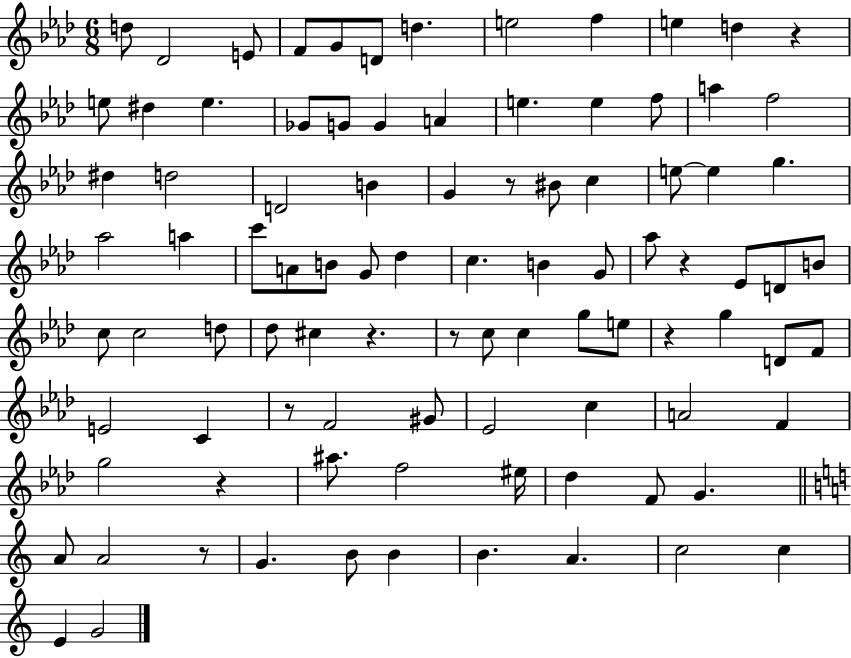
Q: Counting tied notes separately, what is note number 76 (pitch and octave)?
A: A4